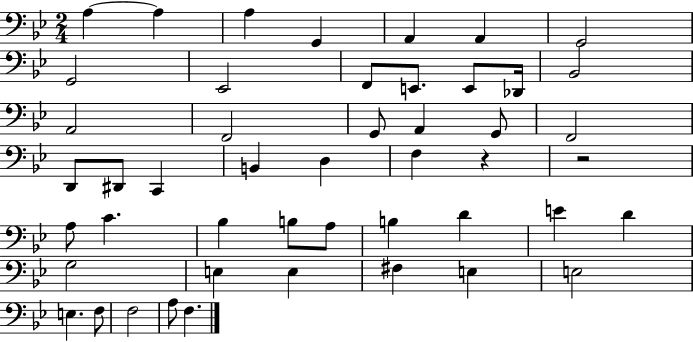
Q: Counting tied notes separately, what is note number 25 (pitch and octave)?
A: D3